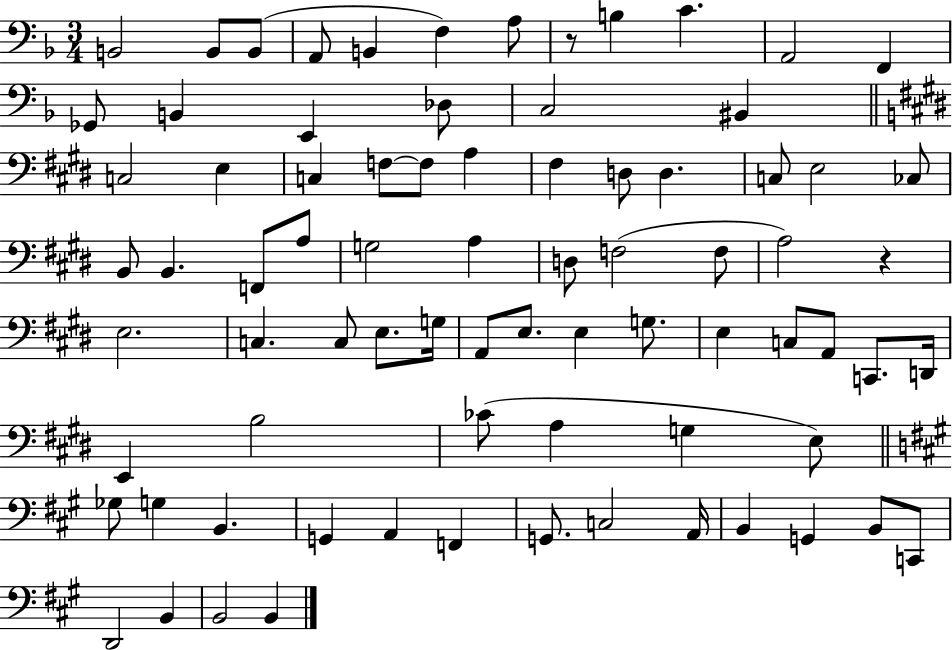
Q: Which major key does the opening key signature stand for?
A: F major